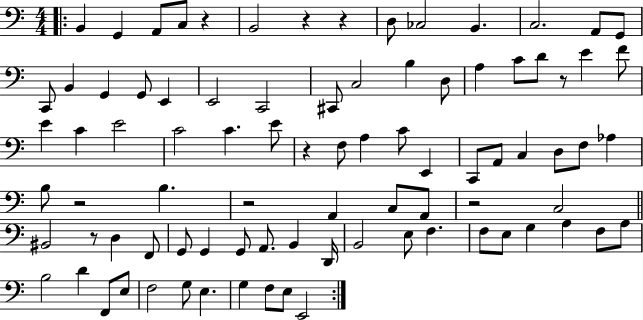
{
  \clef bass
  \numericTimeSignature
  \time 4/4
  \key c \major
  \repeat volta 2 { \bar ".|:" b,4 g,4 a,8 c8 r4 | b,2 r4 r4 | d8 ces2 b,4. | c2. a,8 g,8 | \break c,8 b,4 g,4 g,8 e,4 | e,2 c,2 | cis,8 c2 b4 d8 | a4 c'8 d'8 r8 e'4 f'8 | \break e'4 c'4 e'2 | c'2 c'4. e'8 | r4 f8 a4 c'8 e,4 | c,8 a,8 c4 d8 f8 aes4 | \break b8 r2 b4. | r2 a,4 c8 a,8 | r2 c2 | \bar "||" \break \key c \major bis,2 r8 d4 f,8 | g,8 g,4 g,8 a,8. b,4 d,16 | b,2 e8 f4. | f8 e8 g4 a4 f8 a8 | \break b2 d'4 f,8 e8 | f2 g8 e4. | g4 f8 e8 e,2 | }
}